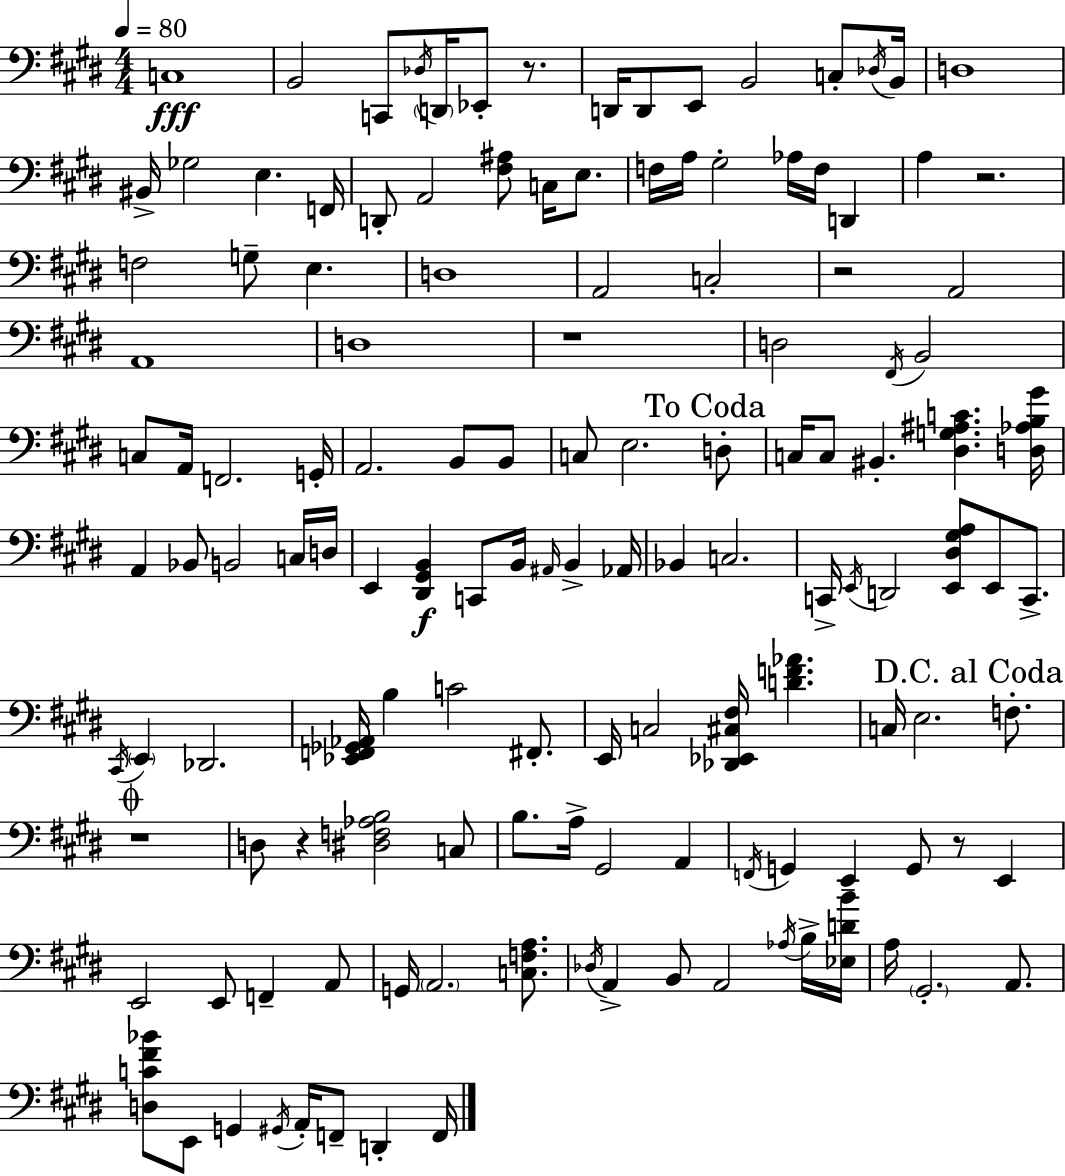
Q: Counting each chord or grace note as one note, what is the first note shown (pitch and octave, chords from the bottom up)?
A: C3